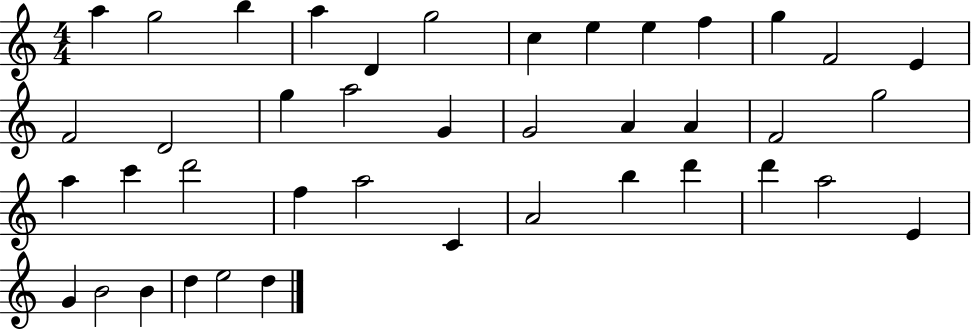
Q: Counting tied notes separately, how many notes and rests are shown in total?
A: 41